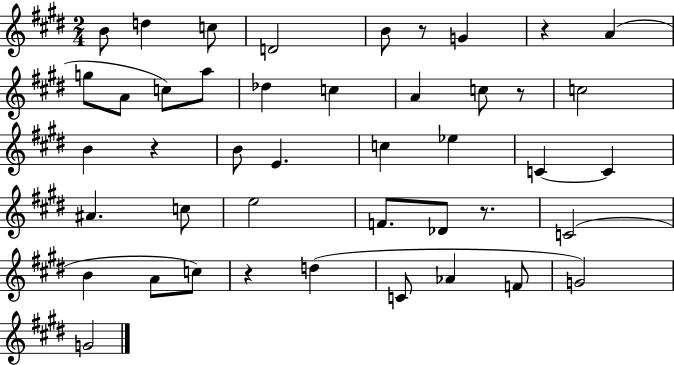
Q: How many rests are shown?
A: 6